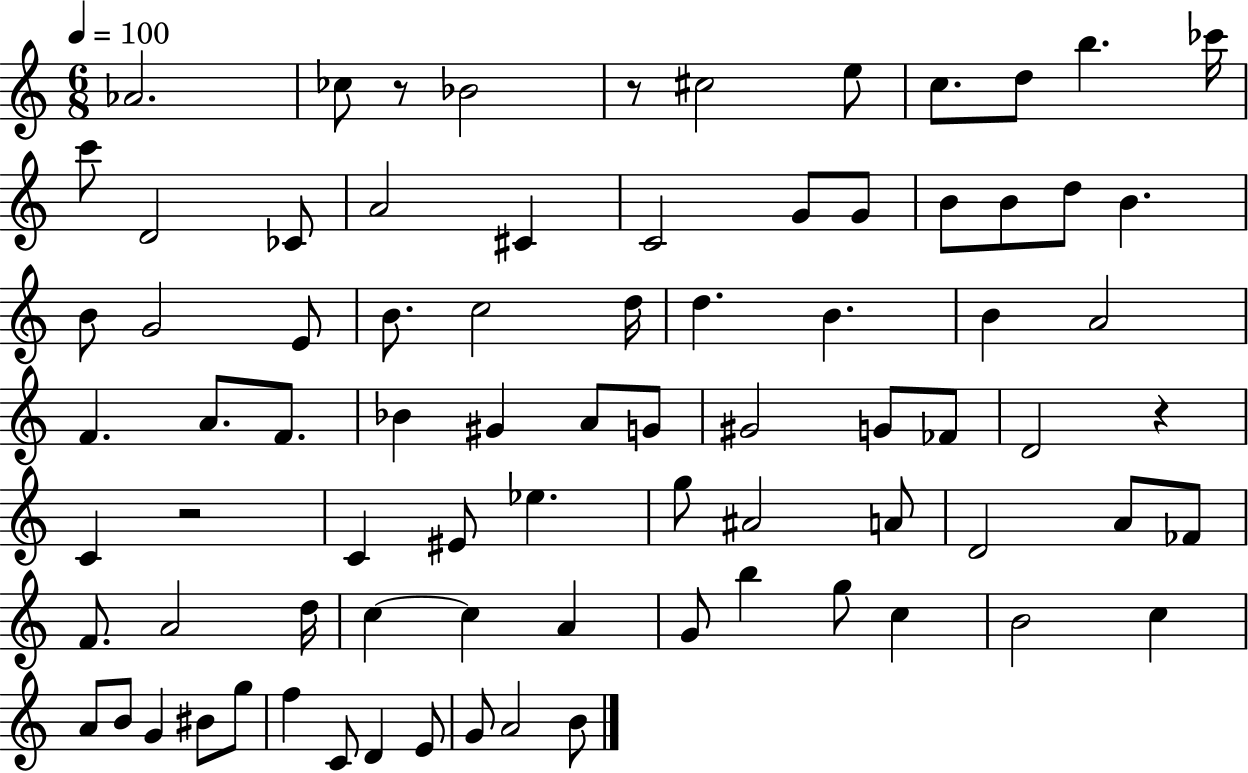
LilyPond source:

{
  \clef treble
  \numericTimeSignature
  \time 6/8
  \key c \major
  \tempo 4 = 100
  aes'2. | ces''8 r8 bes'2 | r8 cis''2 e''8 | c''8. d''8 b''4. ces'''16 | \break c'''8 d'2 ces'8 | a'2 cis'4 | c'2 g'8 g'8 | b'8 b'8 d''8 b'4. | \break b'8 g'2 e'8 | b'8. c''2 d''16 | d''4. b'4. | b'4 a'2 | \break f'4. a'8. f'8. | bes'4 gis'4 a'8 g'8 | gis'2 g'8 fes'8 | d'2 r4 | \break c'4 r2 | c'4 eis'8 ees''4. | g''8 ais'2 a'8 | d'2 a'8 fes'8 | \break f'8. a'2 d''16 | c''4~ c''4 a'4 | g'8 b''4 g''8 c''4 | b'2 c''4 | \break a'8 b'8 g'4 bis'8 g''8 | f''4 c'8 d'4 e'8 | g'8 a'2 b'8 | \bar "|."
}